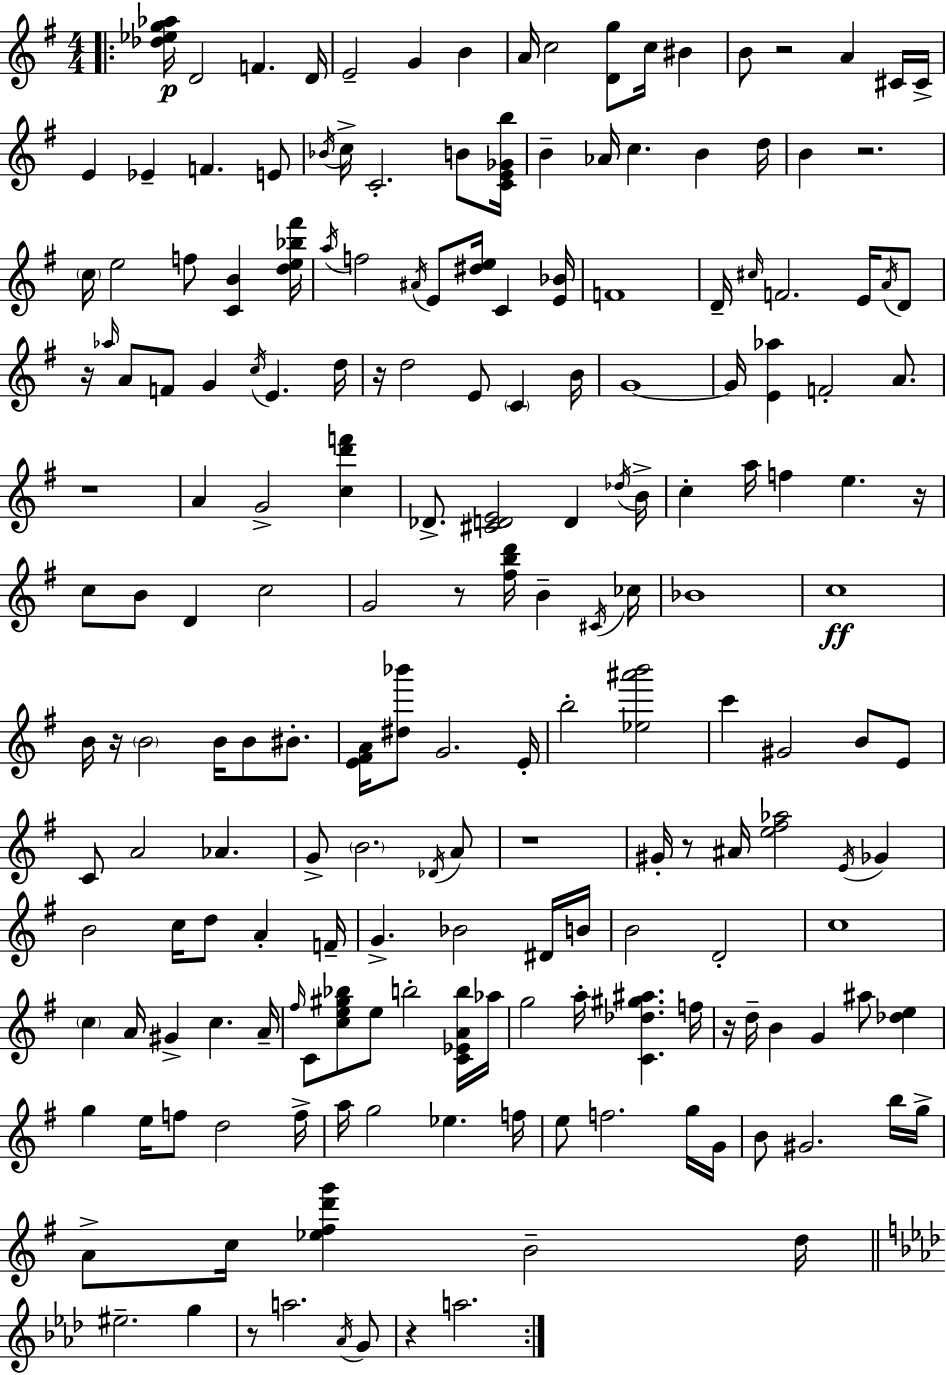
{
  \clef treble
  \numericTimeSignature
  \time 4/4
  \key e \minor
  \repeat volta 2 { \bar ".|:" <des'' ees'' g'' aes''>16\p d'2 f'4. d'16 | e'2-- g'4 b'4 | a'16 c''2 <d' g''>8 c''16 bis'4 | b'8 r2 a'4 cis'16 cis'16-> | \break e'4 ees'4-- f'4. e'8 | \acciaccatura { bes'16 } c''16-> c'2.-. b'8 <c' e' ges' b''>16 | b'4-- aes'16 c''4. b'4 d''16 | b'4 r2. | \break \parenthesize c''16 e''2 f''8 <c' b'>4 <d'' e'' bes'' fis'''>16 | \acciaccatura { a''16 } f''2 \acciaccatura { ais'16 } e'8 <dis'' e''>16 c'4 <e' bes'>16 | f'1 | d'16-- \grace { cis''16 } f'2. e'16 \acciaccatura { a'16 } d'8 | \break r16 \grace { aes''16 } a'8 f'8 g'4 \acciaccatura { c''16 } e'4. d''16 | r16 d''2 e'8 \parenthesize c'4 b'16 | g'1~ | g'16 <e' aes''>4 f'2-. a'8. | \break r1 | a'4 g'2-> <c'' d''' f'''>4 | des'8.-> <cis' d' e'>2 d'4 \acciaccatura { des''16 } b'16-> | c''4-. a''16 f''4 e''4. r16 | \break c''8 b'8 d'4 c''2 | g'2 r8 <fis'' b'' d'''>16 b'4-- \acciaccatura { cis'16 } ces''16 | bes'1 | c''1\ff | \break b'16 r16 \parenthesize b'2 b'16 b'8 bis'8.-. | <e' fis' a'>16 <dis'' bes'''>8 g'2. e'16-. | b''2-. <ees'' ais''' b'''>2 | c'''4 gis'2 b'8 e'8 | \break c'8 a'2 aes'4. | g'8-> \parenthesize b'2. \acciaccatura { des'16 } a'8 | r1 | gis'16-. r8 ais'16 <e'' fis'' aes''>2 \acciaccatura { e'16 } ges'4 | \break b'2 c''16 d''8 a'4-. f'16-- | g'4.-> bes'2 dis'16 b'16 | b'2 d'2-. | c''1 | \break \parenthesize c''4 a'16 gis'4-> c''4. a'16-- | \grace { fis''16 } c'8 <c'' e'' gis'' bes''>8 e''8 b''2-. <c' ees' a' b''>16 aes''16 | g''2 a''16-. <c' des'' gis'' ais''>4. f''16 | r16 d''16-- b'4 g'4 ais''8 <des'' e''>4 | \break g''4 e''16 f''8 d''2 f''16-> | a''16 g''2 ees''4. f''16 | e''8 f''2. g''16 g'16 | b'8 gis'2. b''16 g''16-> | \break a'8-> c''16 <ees'' fis'' d''' g'''>4 b'2-- d''16 | \bar "||" \break \key aes \major eis''2.-- g''4 | r8 a''2. \acciaccatura { aes'16 } g'8 | r4 a''2. | }
}